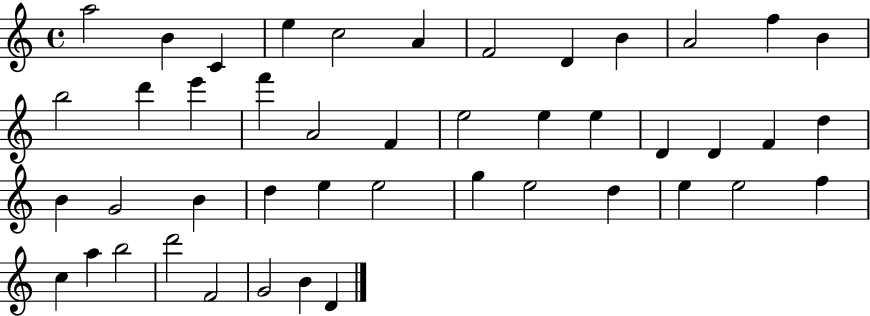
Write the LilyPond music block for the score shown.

{
  \clef treble
  \time 4/4
  \defaultTimeSignature
  \key c \major
  a''2 b'4 c'4 | e''4 c''2 a'4 | f'2 d'4 b'4 | a'2 f''4 b'4 | \break b''2 d'''4 e'''4 | f'''4 a'2 f'4 | e''2 e''4 e''4 | d'4 d'4 f'4 d''4 | \break b'4 g'2 b'4 | d''4 e''4 e''2 | g''4 e''2 d''4 | e''4 e''2 f''4 | \break c''4 a''4 b''2 | d'''2 f'2 | g'2 b'4 d'4 | \bar "|."
}